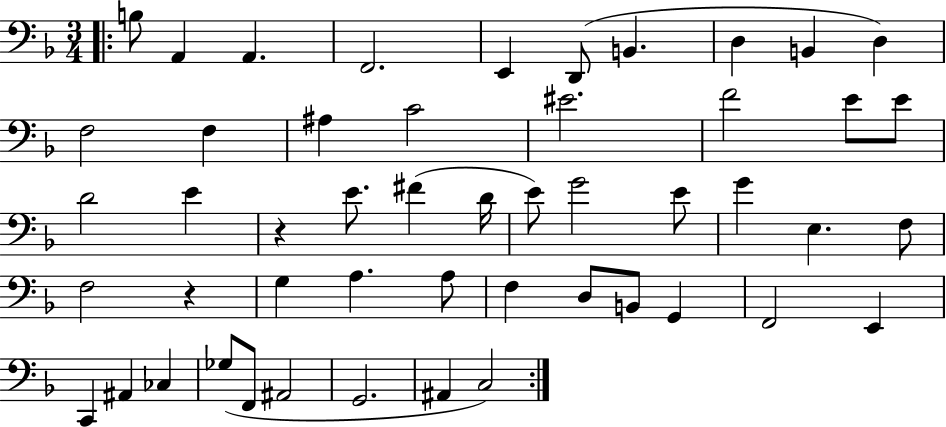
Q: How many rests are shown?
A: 2